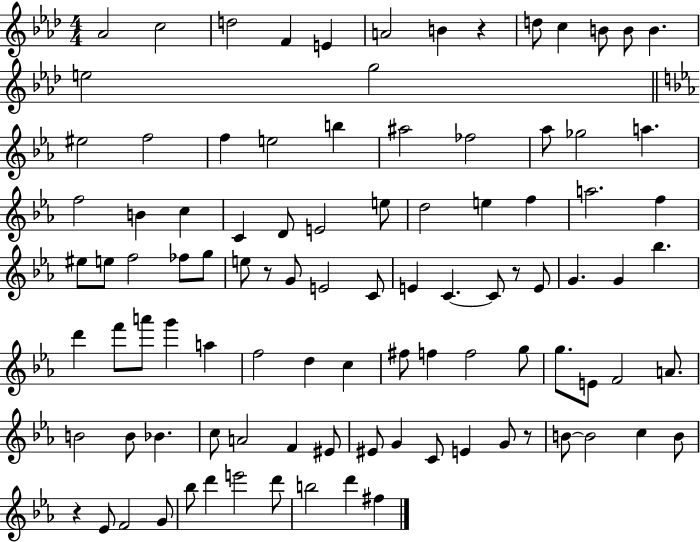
Ab4/h C5/h D5/h F4/q E4/q A4/h B4/q R/q D5/e C5/q B4/e B4/e B4/q. E5/h G5/h E#5/h F5/h F5/q E5/h B5/q A#5/h Fb5/h Ab5/e Gb5/h A5/q. F5/h B4/q C5/q C4/q D4/e E4/h E5/e D5/h E5/q F5/q A5/h. F5/q E#5/e E5/e F5/h Fb5/e G5/e E5/e R/e G4/e E4/h C4/e E4/q C4/q. C4/e R/e E4/e G4/q. G4/q Bb5/q. D6/q F6/e A6/e G6/q A5/q F5/h D5/q C5/q F#5/e F5/q F5/h G5/e G5/e. E4/e F4/h A4/e. B4/h B4/e Bb4/q. C5/e A4/h F4/q E#4/e E#4/e G4/q C4/e E4/q G4/e R/e B4/e B4/h C5/q B4/e R/q Eb4/e F4/h G4/e Bb5/e D6/q E6/h D6/e B5/h D6/q F#5/q